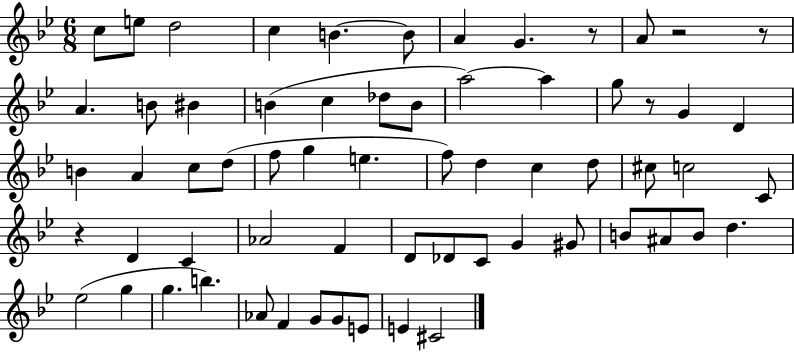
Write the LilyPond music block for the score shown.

{
  \clef treble
  \numericTimeSignature
  \time 6/8
  \key bes \major
  c''8 e''8 d''2 | c''4 b'4.~ b'8 | a'4 g'4. r8 | a'8 r2 r8 | \break a'4. b'8 bis'4 | b'4( c''4 des''8 b'8 | a''2~) a''4 | g''8 r8 g'4 d'4 | \break b'4 a'4 c''8 d''8( | f''8 g''4 e''4. | f''8) d''4 c''4 d''8 | cis''8 c''2 c'8 | \break r4 d'4 c'4 | aes'2 f'4 | d'8 des'8 c'8 g'4 gis'8 | b'8 ais'8 b'8 d''4. | \break ees''2( g''4 | g''4. b''4.) | aes'8 f'4 g'8 g'8 e'8 | e'4 cis'2 | \break \bar "|."
}